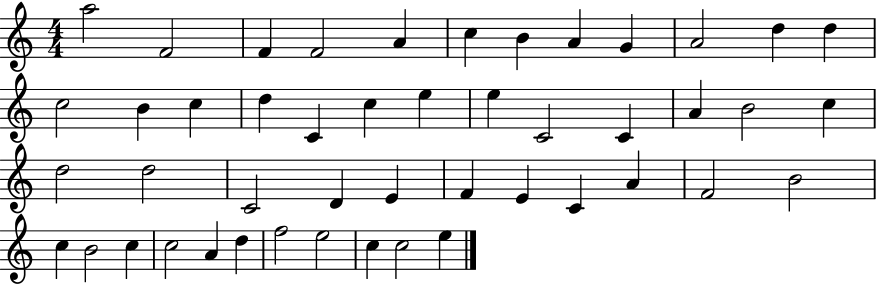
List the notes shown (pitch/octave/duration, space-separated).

A5/h F4/h F4/q F4/h A4/q C5/q B4/q A4/q G4/q A4/h D5/q D5/q C5/h B4/q C5/q D5/q C4/q C5/q E5/q E5/q C4/h C4/q A4/q B4/h C5/q D5/h D5/h C4/h D4/q E4/q F4/q E4/q C4/q A4/q F4/h B4/h C5/q B4/h C5/q C5/h A4/q D5/q F5/h E5/h C5/q C5/h E5/q